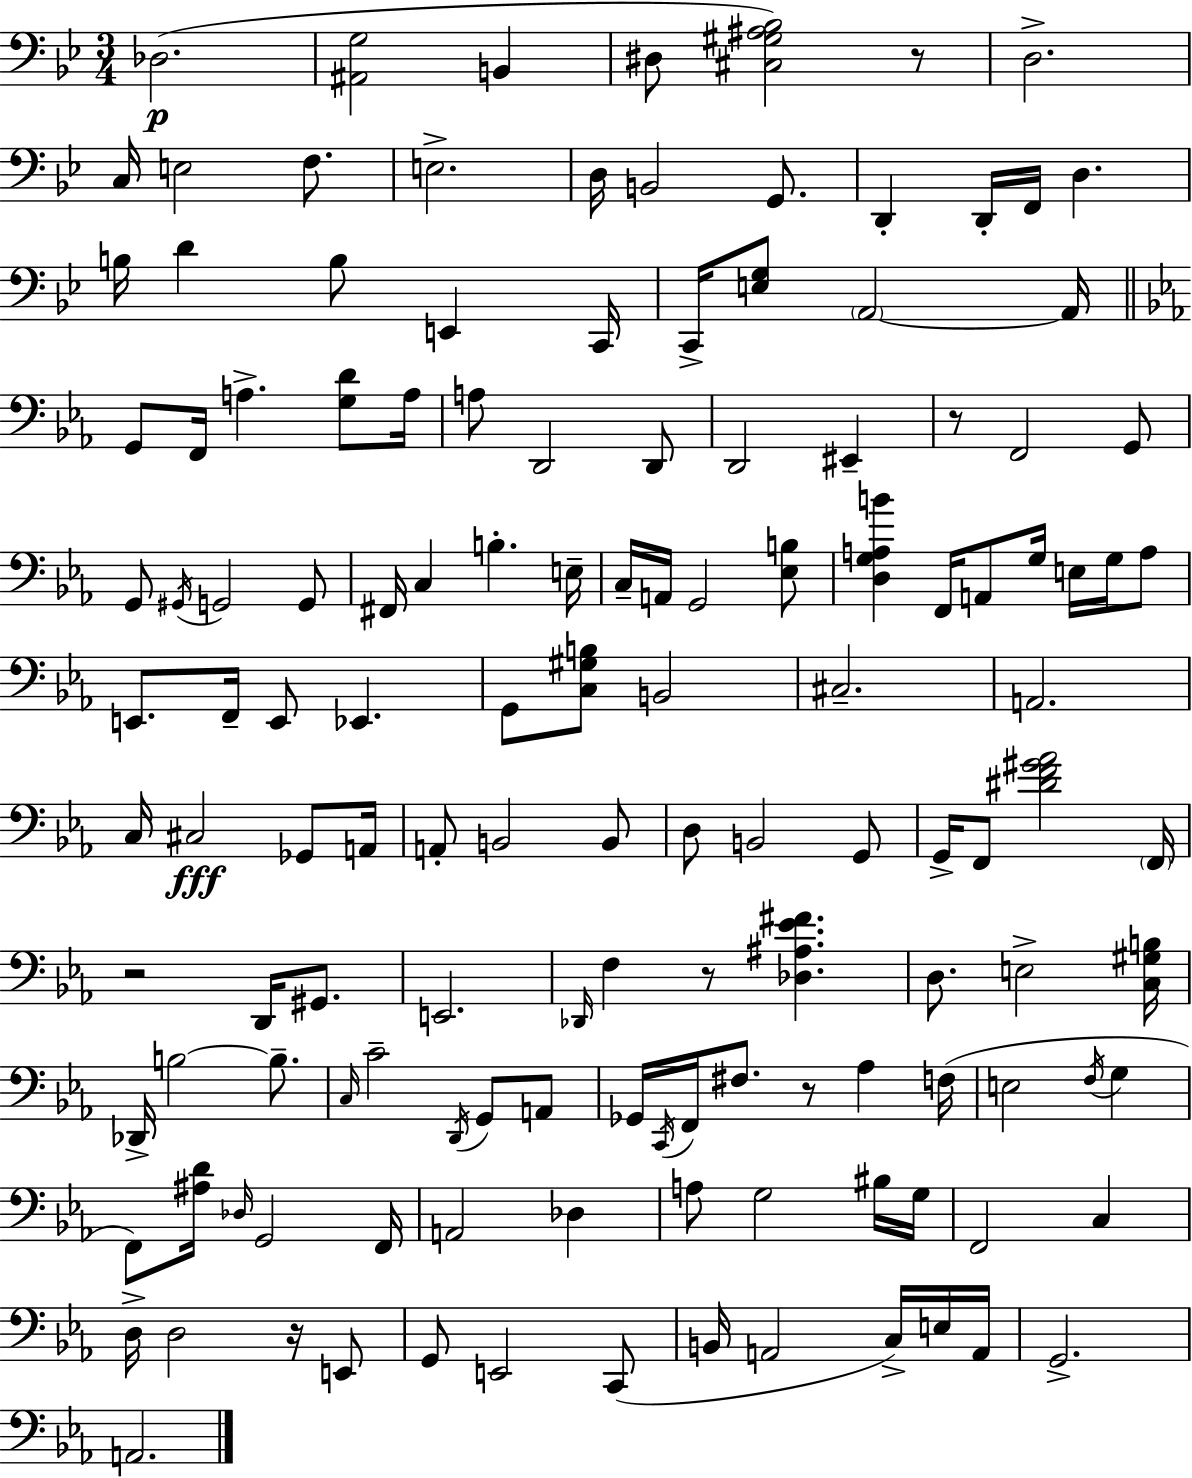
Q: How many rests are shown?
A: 6